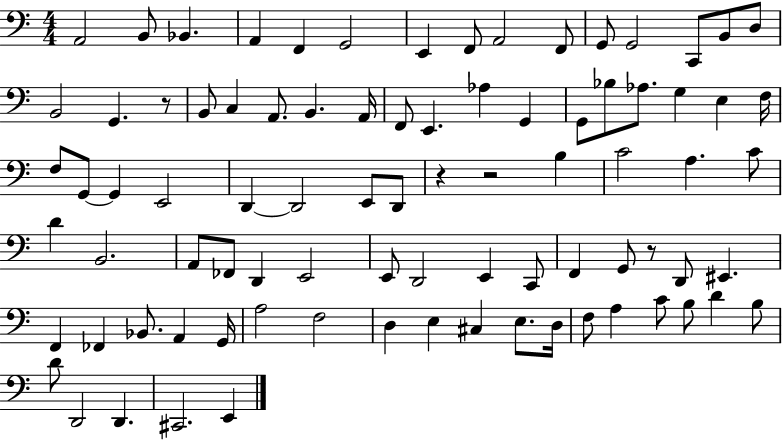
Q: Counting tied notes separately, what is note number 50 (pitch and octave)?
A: E2